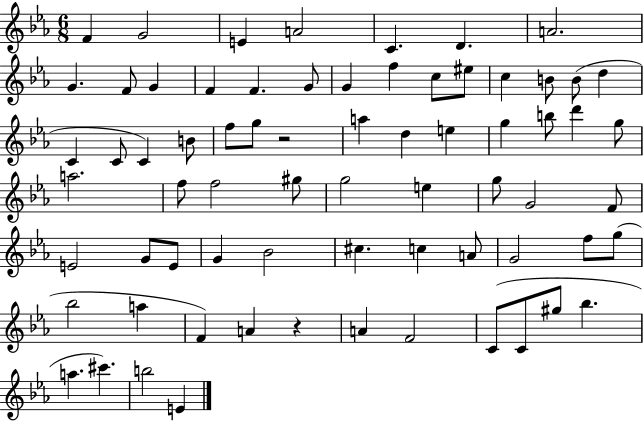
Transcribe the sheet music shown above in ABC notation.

X:1
T:
M:6/8
L:1/8
K:Eb
F2 G4 | =E2 =A4 | C3 D3 | =A6 |
G3 F G2 | F2 F3 G | G2 f2 c ^e | c2 =B (=B d2 |
C2 C C2) =B | f g z4 | =a2 d2 =e2 | g2 =b d'2 g |
=a6 | f f4 ^g | g4 =e2 | g G4 F |
=E4 G =E | G2 B4 | ^c3 =c2 =A | G4 f (g |
b4 =a2 | F2) =A2 z2 | =A2 F4 | (C C ^g b3 |
=a3 ^c'3) | =b4 =E2 |]